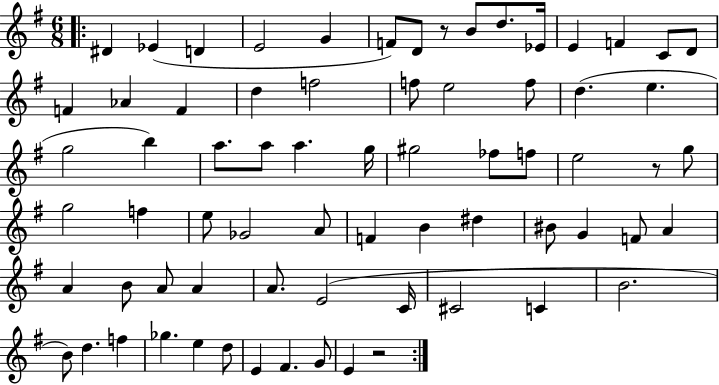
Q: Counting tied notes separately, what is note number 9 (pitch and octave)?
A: D5